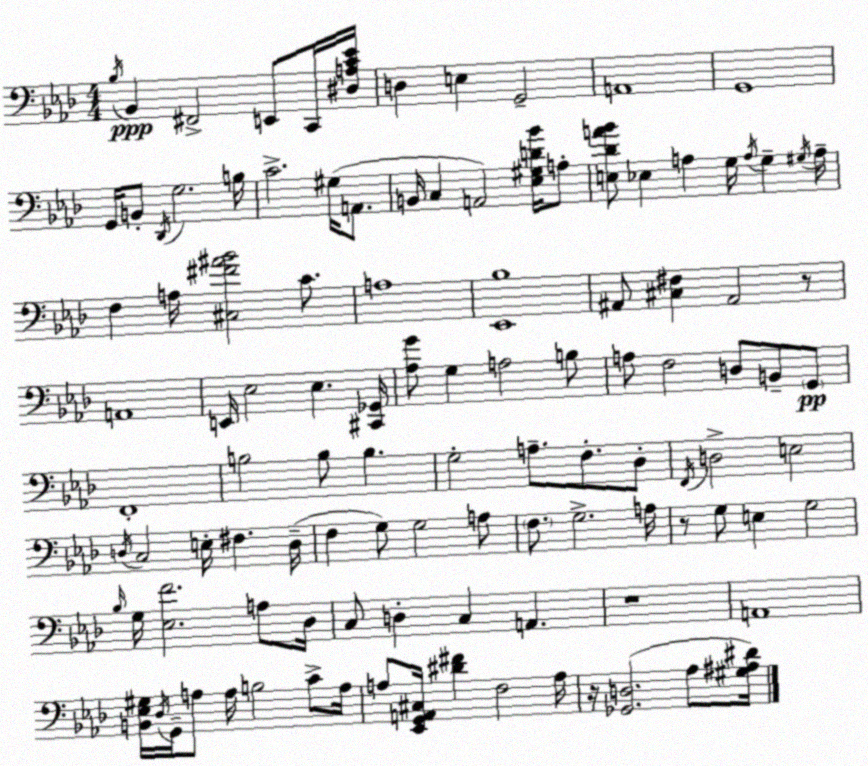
X:1
T:
M:4/4
L:1/8
K:Ab clef=bass
{/B,/2} !ppp!B,,2 !accent!^F,,4 =E,, C,,/2 [^D,=A,C_E]/2 | =D,2 =E,2 !tenuto!G,,4 | =A,,8 | G,,8 |
G,,/2 .=B,, {/D,,/2} G,6 =B,/2 | !accent!C6 (^G,/2 =A,,3/2 | =B,,/2 C,2 =A,,4) [E,^G,=D_B]/2 .=A, | [=E,D=AB] _E,2 =A,2 G,/2 {/=A,/2} !tenuto!G,2 {/^G,/2} !tenuto!=A,/2 |
F,2 =A,/2 [^C,^F^AB]4 =C3/2 | =A,8 | [E,,B,]8 | ^A,, [^C,^F,]2 ^A,,4 z |
=A,,8 | =E,,/2 _E,4 _E,3 [^C,,_G,,]/2 | [A,G] G,2 =A,4 =B, | =A, F,4 =D, !tenuto!=B,, !pp!G,, |
.F,,8 | =B,4 =B, =B,3 | .G,4 !tenuto!=A,3/2 .F,3/2 .D, | {/F,,/2} !accent!=D,4 =E,4 |
{/=D,/2} C,4 .=E,/2 ^F,3 (!tenuto!=D,/2 | F,2 G,) G,4 =A, | F,3/2 !accent!G,6 =A,/2 | z G, =E,2 G,4 |
{B,/2} G,/2 [E,F]6 =A, D,/2 | C, .=D,2 C,2 =A,,3 | z8 | =A,,8 |
[=B,,E,^G,]/2 {/D,/2} !tenuto!=G,,/2 =A, =A,/2 =B,4 !accent!C =A,/2 | =A, [E,,G,,=A,,^C,]/2 [^D^F]2 =F,4 =A,/2 | z/2 ([_G,,=D,]6 A, [^G,^A,^D]/2) |]